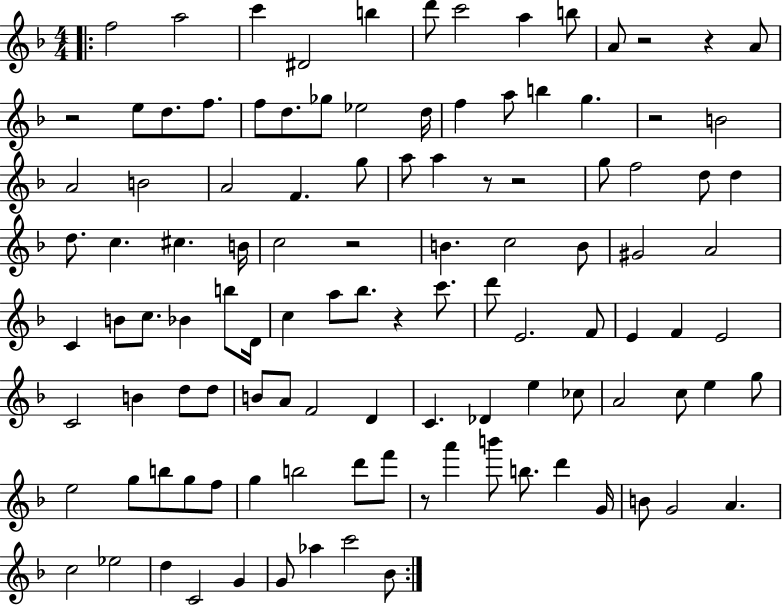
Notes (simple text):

F5/h A5/h C6/q D#4/h B5/q D6/e C6/h A5/q B5/e A4/e R/h R/q A4/e R/h E5/e D5/e. F5/e. F5/e D5/e. Gb5/e Eb5/h D5/s F5/q A5/e B5/q G5/q. R/h B4/h A4/h B4/h A4/h F4/q. G5/e A5/e A5/q R/e R/h G5/e F5/h D5/e D5/q D5/e. C5/q. C#5/q. B4/s C5/h R/h B4/q. C5/h B4/e G#4/h A4/h C4/q B4/e C5/e. Bb4/q B5/e D4/s C5/q A5/e Bb5/e. R/q C6/e. D6/e E4/h. F4/e E4/q F4/q E4/h C4/h B4/q D5/e D5/e B4/e A4/e F4/h D4/q C4/q. Db4/q E5/q Cb5/e A4/h C5/e E5/q G5/e E5/h G5/e B5/e G5/e F5/e G5/q B5/h D6/e F6/e R/e A6/q B6/e B5/e. D6/q G4/s B4/e G4/h A4/q. C5/h Eb5/h D5/q C4/h G4/q G4/e Ab5/q C6/h Bb4/e